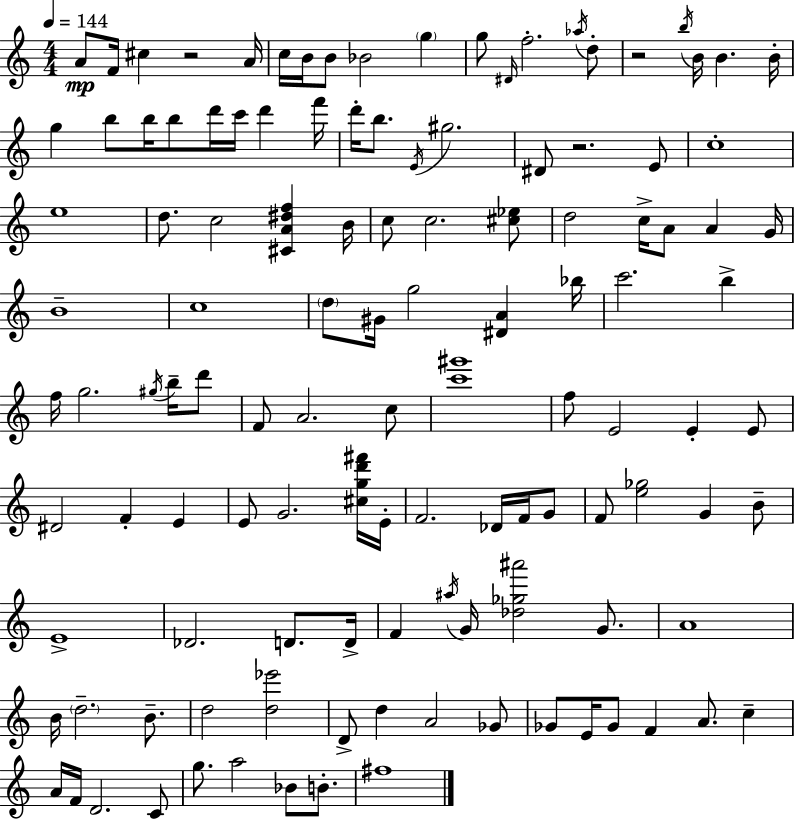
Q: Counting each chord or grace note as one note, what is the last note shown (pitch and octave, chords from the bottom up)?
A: F#5